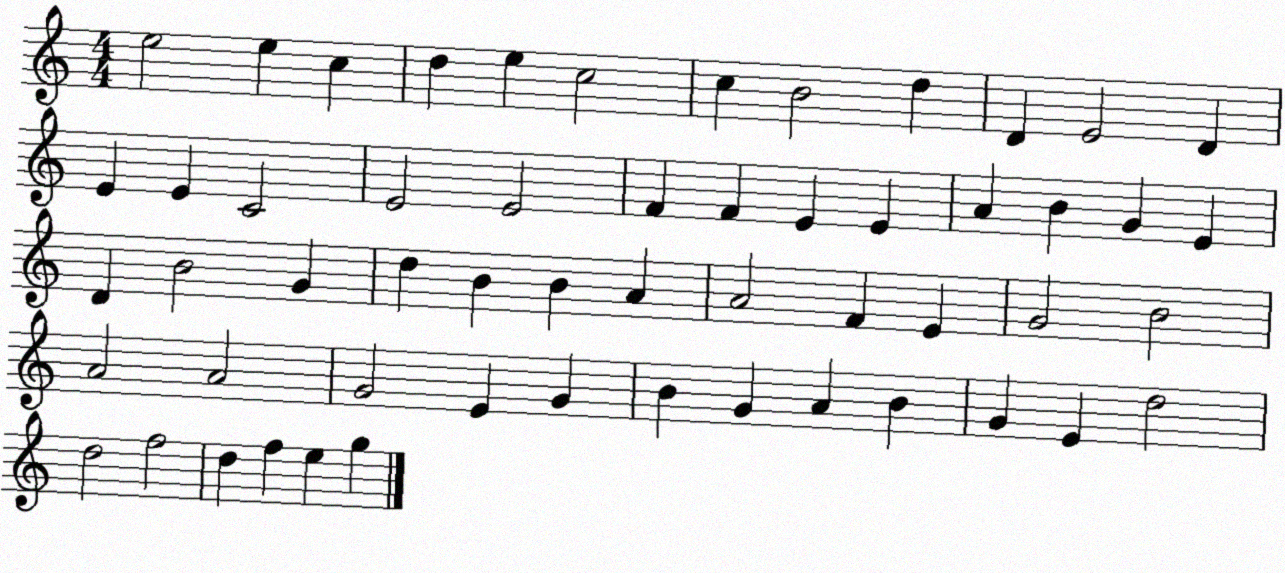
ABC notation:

X:1
T:
M:4/4
L:1/8
K:C
e4 e2 c2 | d2 e2 c4 | c2 B4 d2 | D2 E4 D2 |
E2 E2 C4 | E4 E4 | F2 F2 E2 E2 | A2 B2 G2 E2 |
D2 B4 G2 | d2 B2 B2 A2 | A4 F2 E2 | G4 B4 |
A4 A4 | G4 E2 G2 | B2 G2 A2 B2 | G2 E2 d4 |
d4 f4 | d2 f2 e2 g2 |]